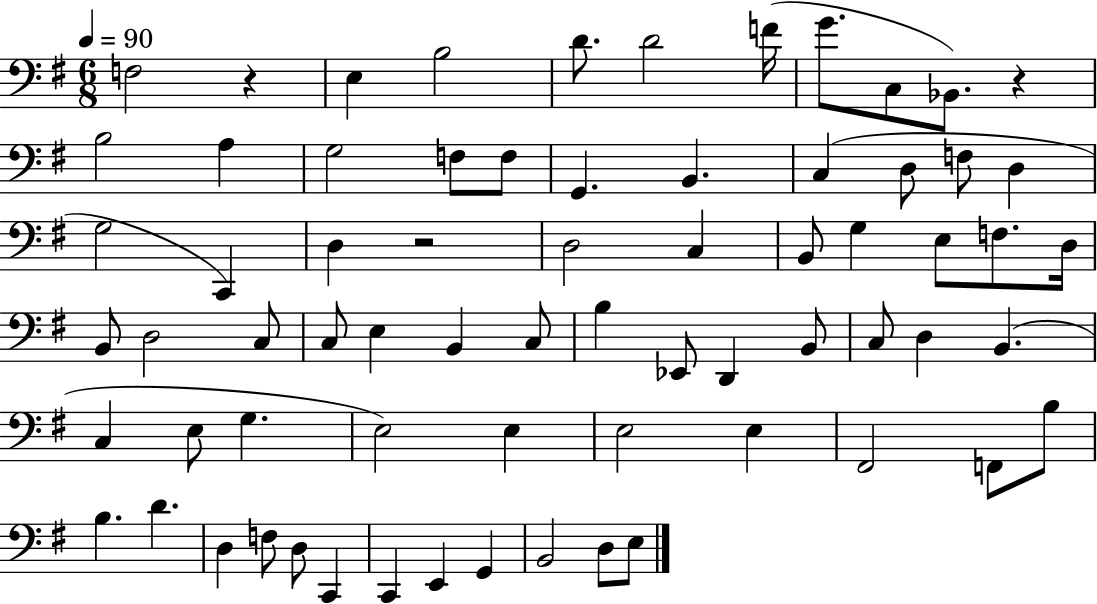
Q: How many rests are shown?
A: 3